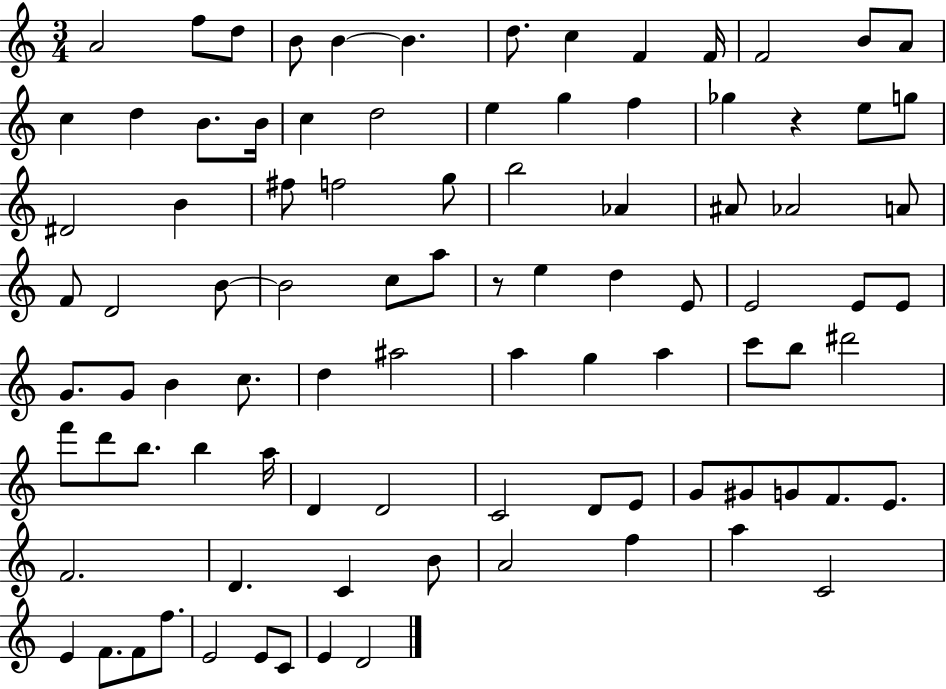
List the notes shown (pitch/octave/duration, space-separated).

A4/h F5/e D5/e B4/e B4/q B4/q. D5/e. C5/q F4/q F4/s F4/h B4/e A4/e C5/q D5/q B4/e. B4/s C5/q D5/h E5/q G5/q F5/q Gb5/q R/q E5/e G5/e D#4/h B4/q F#5/e F5/h G5/e B5/h Ab4/q A#4/e Ab4/h A4/e F4/e D4/h B4/e B4/h C5/e A5/e R/e E5/q D5/q E4/e E4/h E4/e E4/e G4/e. G4/e B4/q C5/e. D5/q A#5/h A5/q G5/q A5/q C6/e B5/e D#6/h F6/e D6/e B5/e. B5/q A5/s D4/q D4/h C4/h D4/e E4/e G4/e G#4/e G4/e F4/e. E4/e. F4/h. D4/q. C4/q B4/e A4/h F5/q A5/q C4/h E4/q F4/e. F4/e F5/e. E4/h E4/e C4/e E4/q D4/h